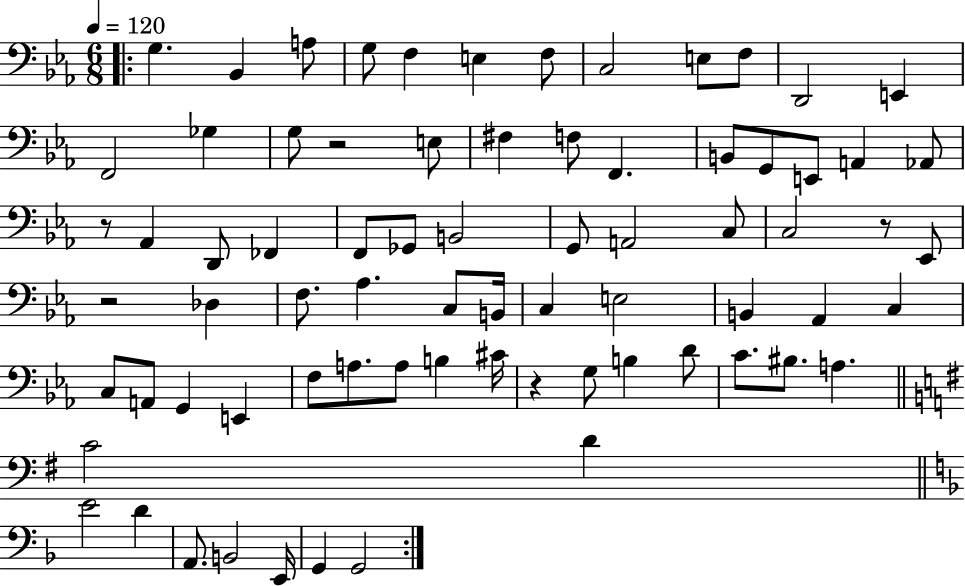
X:1
T:
M:6/8
L:1/8
Q:1/4=120
K:Eb clef=bass
|: G,3 B,,2 =A, | G, F,2 =E,2 F, | C,4 =E, F, | D,,4 =E,,2 |
F,,4 _G,2 | G, z4 =E, | ^F,2 =F, =F,,3 | =B,, G,, =E,, =A,,2 _A,, |
z A,,2 D,, _F,,2 | F,, _G,, =B,,4 | G,, =A,,4 C, | C,4 z E,, |
z4 _D,2 | F,3/2 A,3 C, =B,,/2 | C,2 =E,4 | =B,,2 A,,2 C,2 |
C, =A,, G,,2 =E,,2 | F, =A,3/2 =A, =B,2 ^C/2 | z2 G, =B,2 D | C3/2 ^B,3/2 =A,3 ||
K:Em clef=bass
C4 D2 ||
K:F clef=bass
E4 D2 | A,,3/2 =B,,4 E,,/2 | G,,2 G,,4 :|